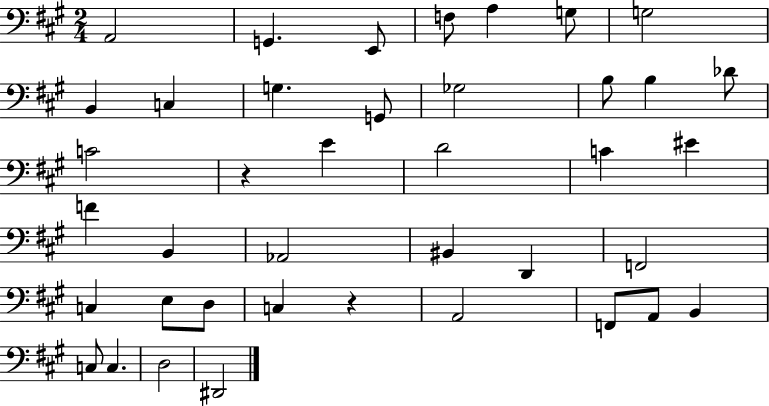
{
  \clef bass
  \numericTimeSignature
  \time 2/4
  \key a \major
  a,2 | g,4. e,8 | f8 a4 g8 | g2 | \break b,4 c4 | g4. g,8 | ges2 | b8 b4 des'8 | \break c'2 | r4 e'4 | d'2 | c'4 eis'4 | \break f'4 b,4 | aes,2 | bis,4 d,4 | f,2 | \break c4 e8 d8 | c4 r4 | a,2 | f,8 a,8 b,4 | \break c8 c4. | d2 | dis,2 | \bar "|."
}